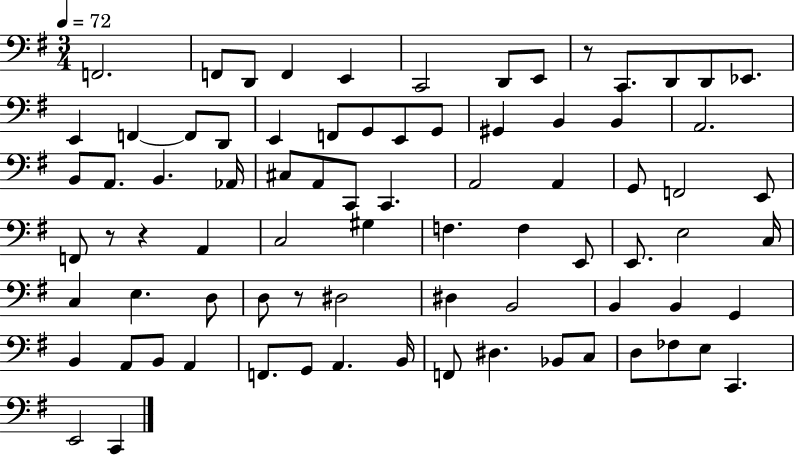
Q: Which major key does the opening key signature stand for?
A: G major